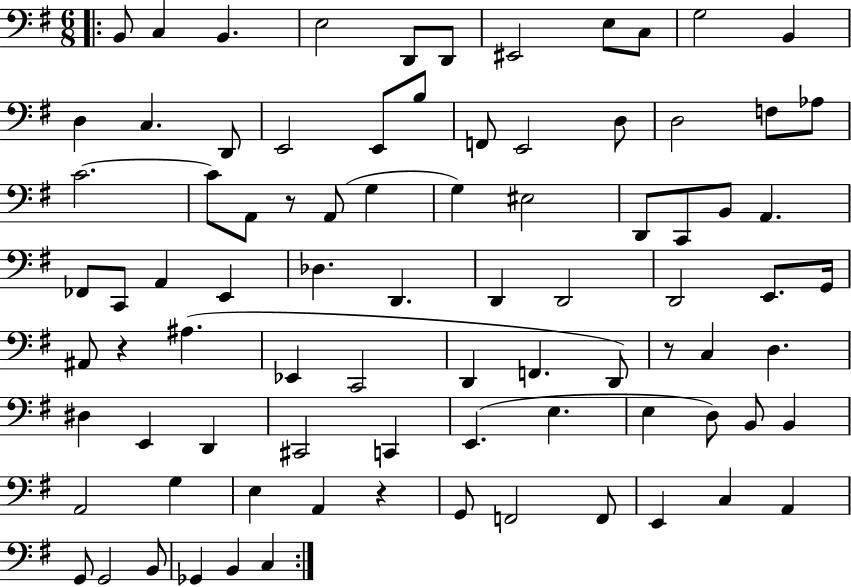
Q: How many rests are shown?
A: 4